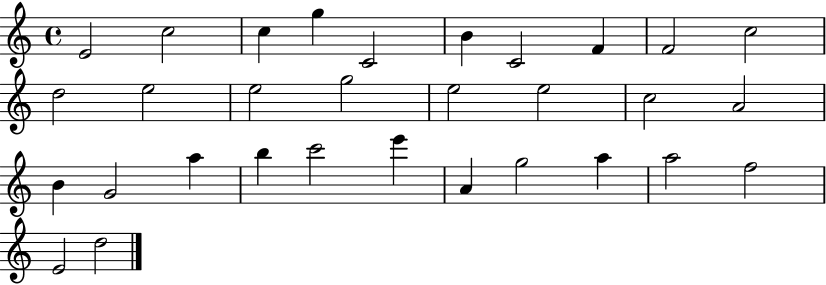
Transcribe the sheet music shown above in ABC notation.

X:1
T:
M:C
L:1/8
K:C
E4 c4 | c2 g2 C4 | B2 C4 F2 | F4 c4 |
d4 e4 | e4 g4 | e4 e4 | c4 A4 |
B2 G4 a2 | b2 c'4 e'2 | A2 g4 a2 | a4 f4 |
E4 d4 |]